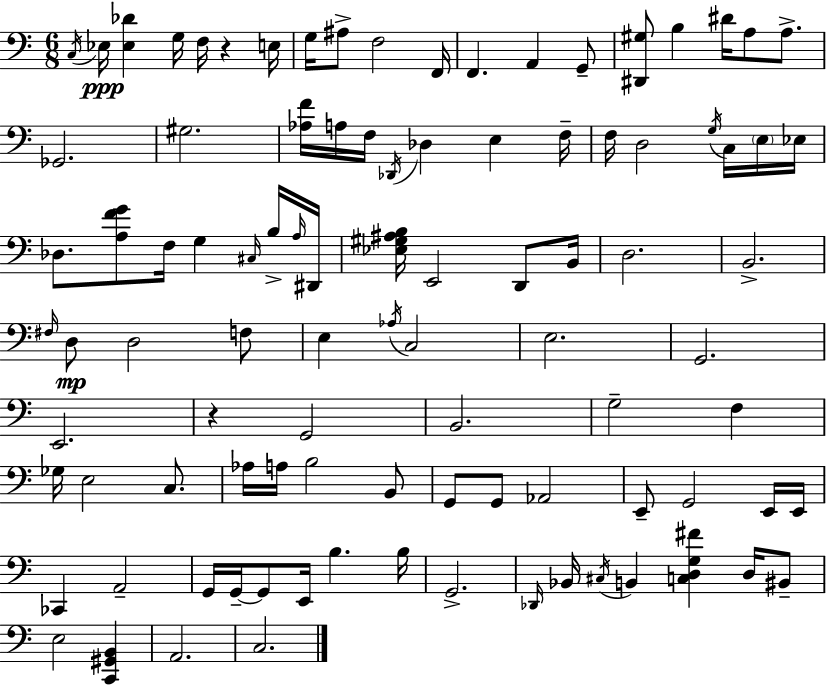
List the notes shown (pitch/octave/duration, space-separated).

{C3/s} Eb3/s [Eb3,Db4]/q G3/s F3/s R/q E3/s G3/s A#3/e F3/h F2/s F2/q. A2/q G2/e [D#2,G#3]/e B3/q D#4/s A3/e A3/e. Gb2/h. G#3/h. [Ab3,F4]/s A3/s F3/s {Db2/s} Db3/q E3/q F3/s F3/s D3/h {G3/s} C3/s E3/s Eb3/s Db3/e. [A3,F4,G4]/e F3/s G3/q {C#3/s} B3/s {A3/s} D#2/s [Eb3,G#3,A#3,B3]/s E2/h D2/e B2/s D3/h. B2/h. {F#3/s} D3/e D3/h F3/e E3/q {Ab3/s} C3/h E3/h. G2/h. E2/h. R/q G2/h B2/h. G3/h F3/q Gb3/s E3/h C3/e. Ab3/s A3/s B3/h B2/e G2/e G2/e Ab2/h E2/e G2/h E2/s E2/s Cb2/q A2/h G2/s G2/s G2/e E2/s B3/q. B3/s G2/h. {Db2/s} Bb2/s {C#3/s} B2/q [C3,D3,G3,F#4]/q D3/s B#2/e E3/h [C2,G#2,B2]/q A2/h. C3/h.